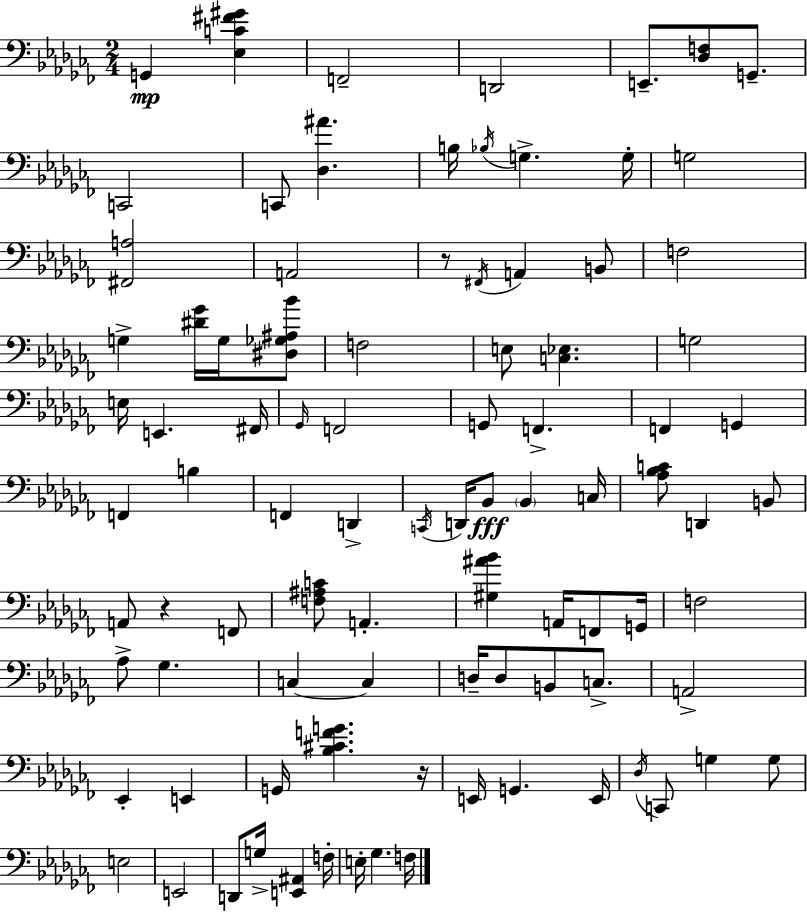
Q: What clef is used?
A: bass